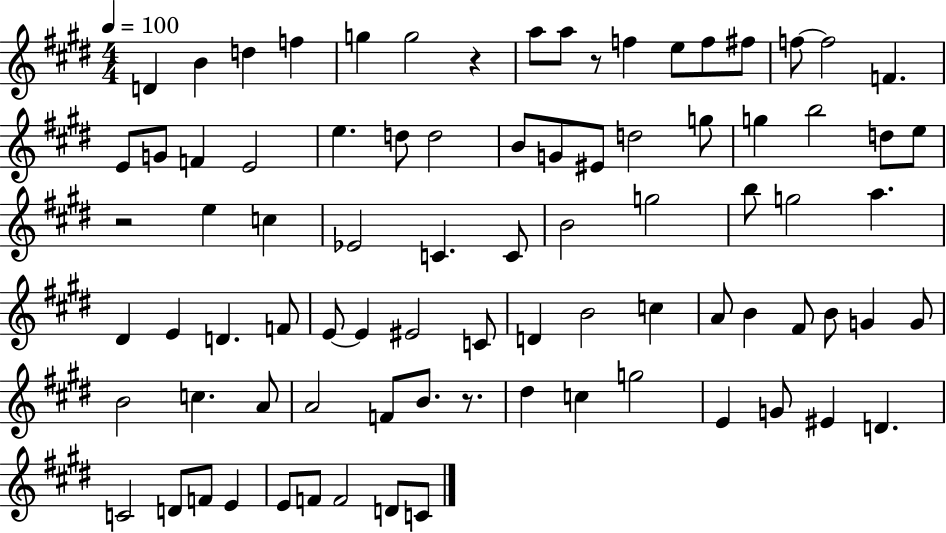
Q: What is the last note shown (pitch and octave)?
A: C4